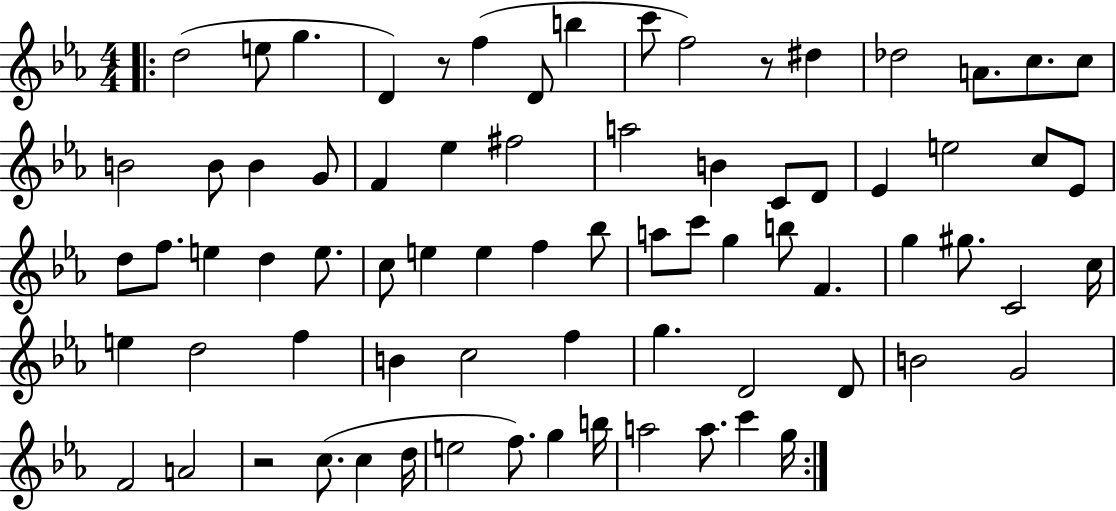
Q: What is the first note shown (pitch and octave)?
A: D5